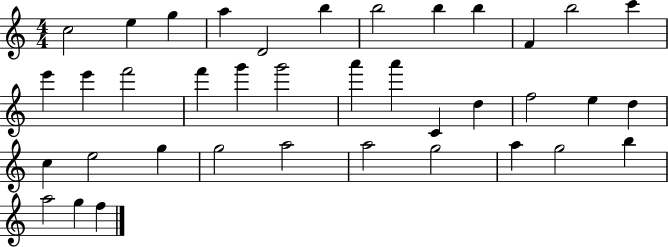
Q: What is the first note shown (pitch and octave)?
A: C5